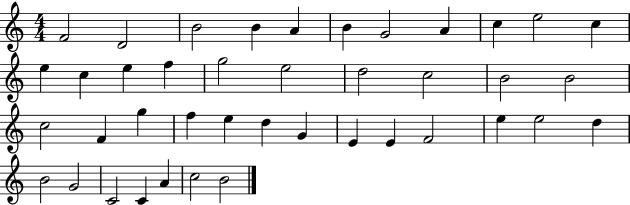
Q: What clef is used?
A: treble